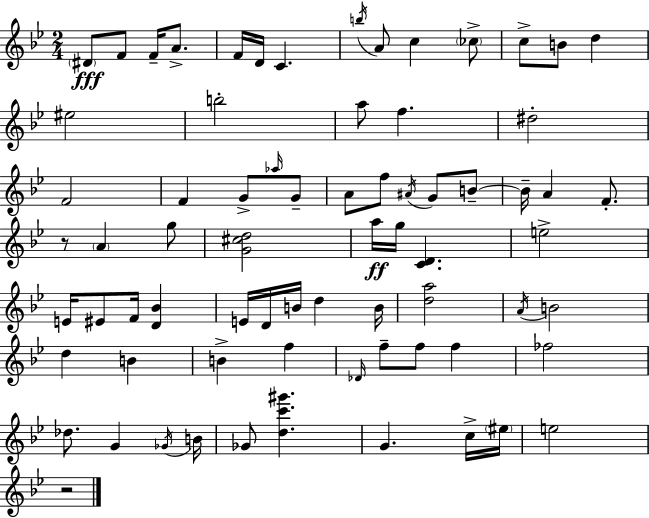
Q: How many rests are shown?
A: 2